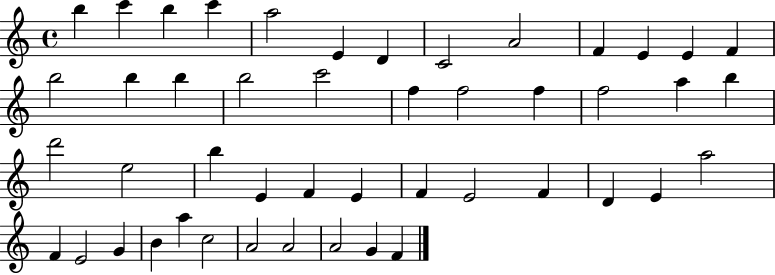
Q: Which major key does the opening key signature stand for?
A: C major